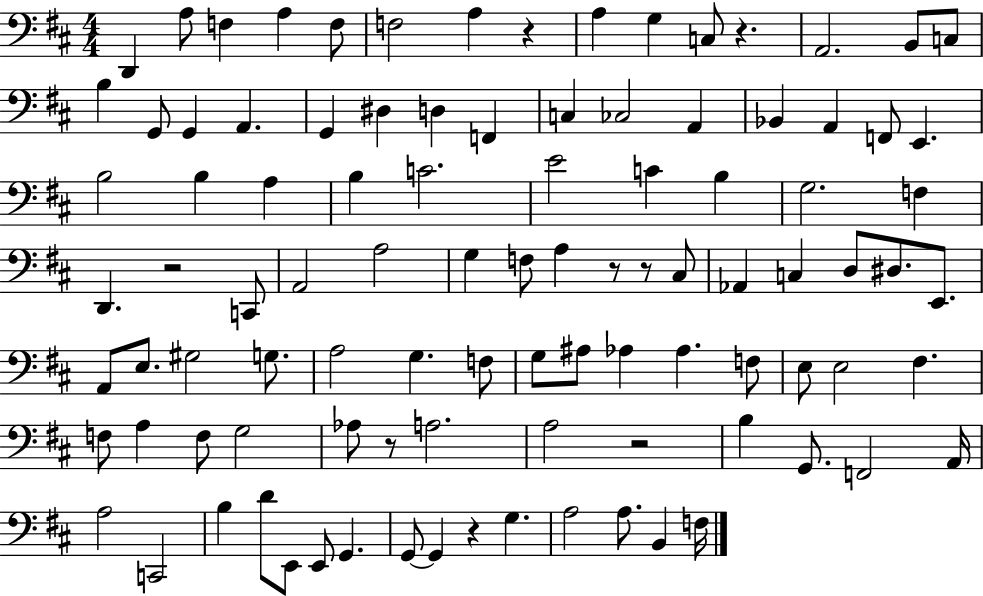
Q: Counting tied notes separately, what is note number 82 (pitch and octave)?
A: E2